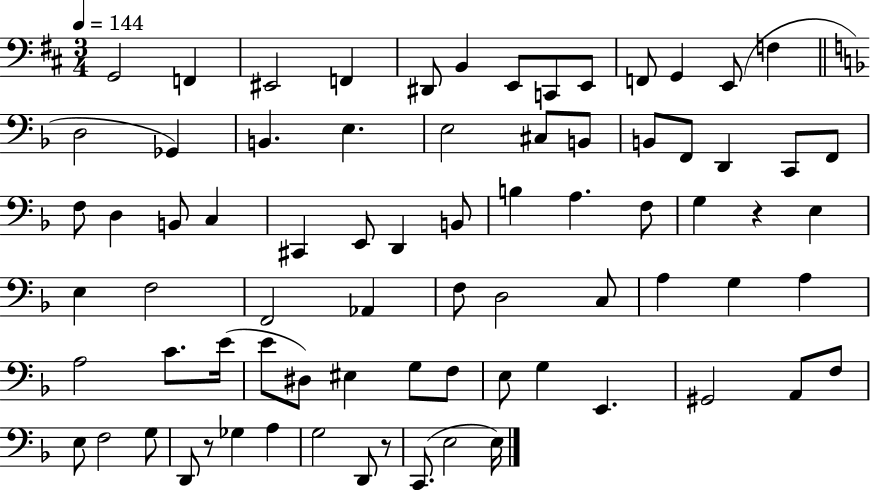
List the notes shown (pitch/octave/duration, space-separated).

G2/h F2/q E#2/h F2/q D#2/e B2/q E2/e C2/e E2/e F2/e G2/q E2/e F3/q D3/h Gb2/q B2/q. E3/q. E3/h C#3/e B2/e B2/e F2/e D2/q C2/e F2/e F3/e D3/q B2/e C3/q C#2/q E2/e D2/q B2/e B3/q A3/q. F3/e G3/q R/q E3/q E3/q F3/h F2/h Ab2/q F3/e D3/h C3/e A3/q G3/q A3/q A3/h C4/e. E4/s E4/e D#3/e E#3/q G3/e F3/e E3/e G3/q E2/q. G#2/h A2/e F3/e E3/e F3/h G3/e D2/e R/e Gb3/q A3/q G3/h D2/e R/e C2/e. E3/h E3/s